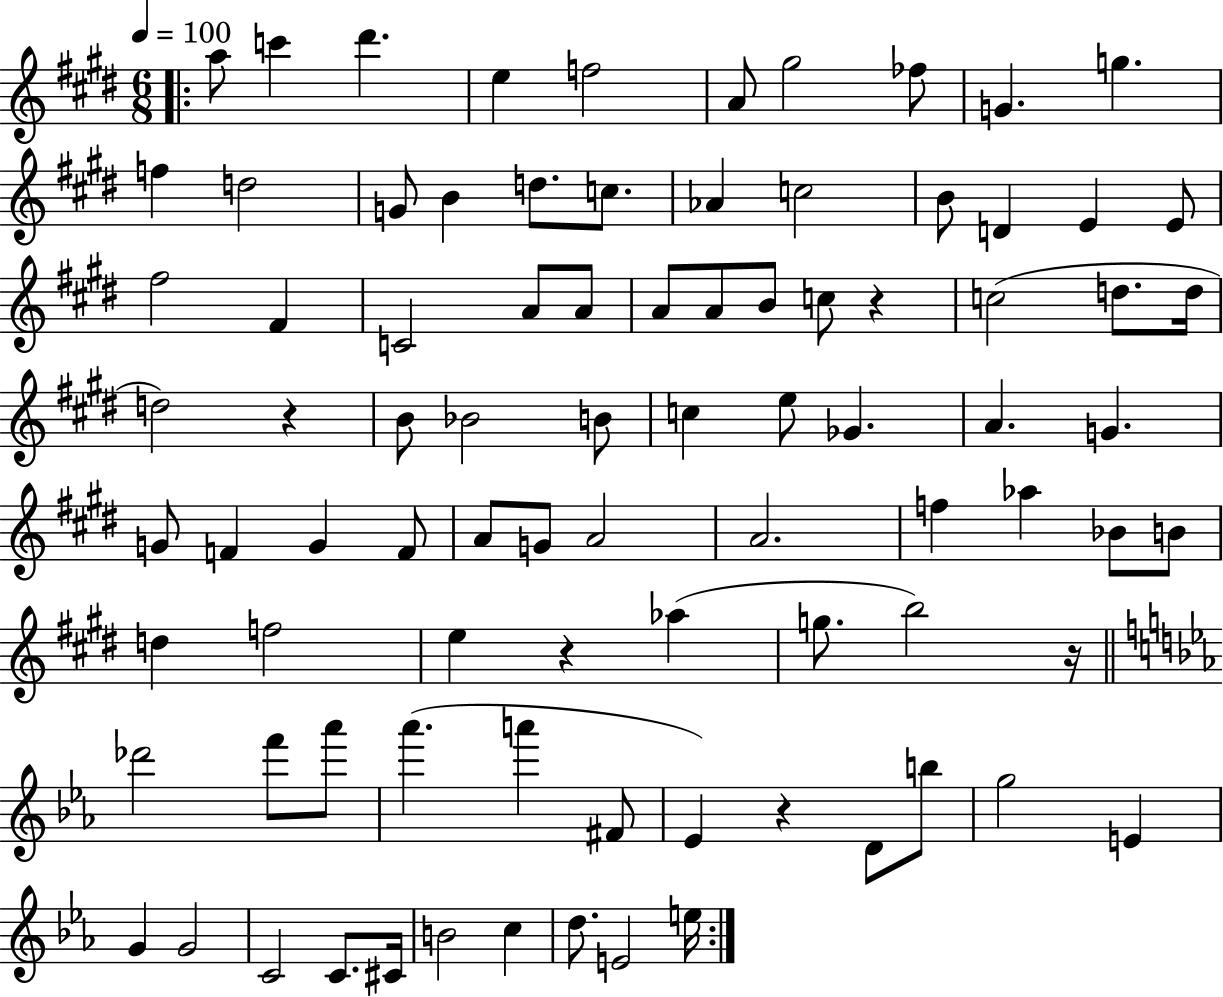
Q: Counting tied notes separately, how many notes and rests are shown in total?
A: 87